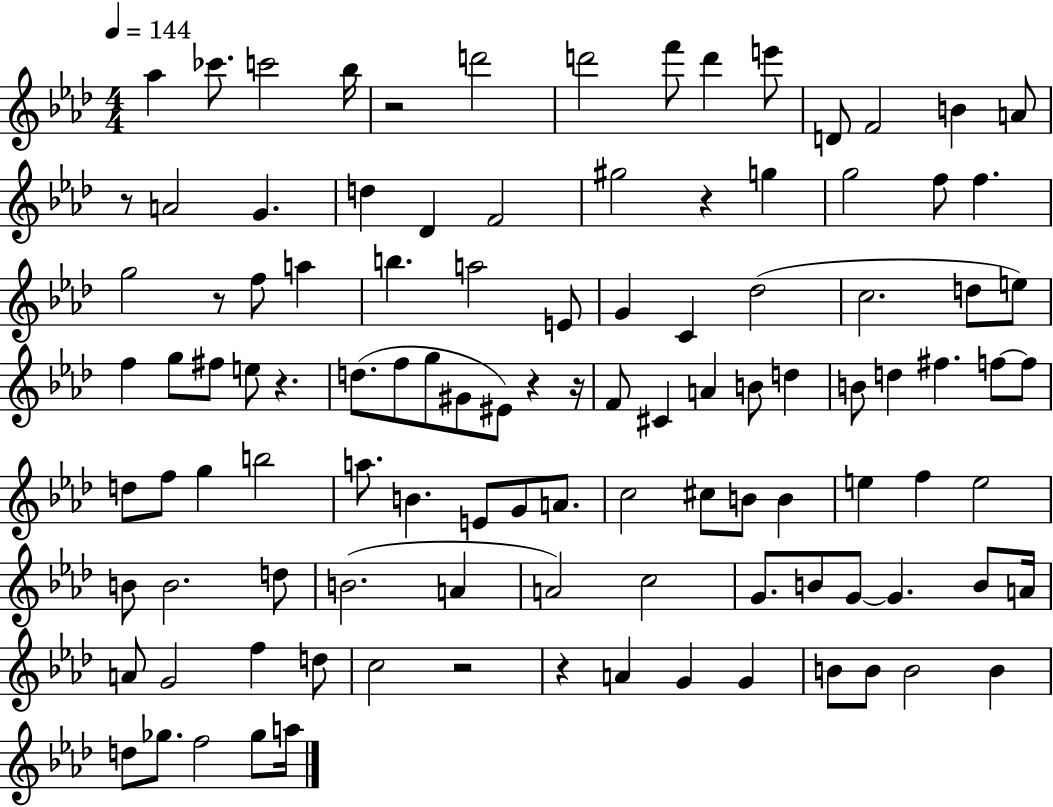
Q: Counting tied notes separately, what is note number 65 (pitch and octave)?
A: C#5